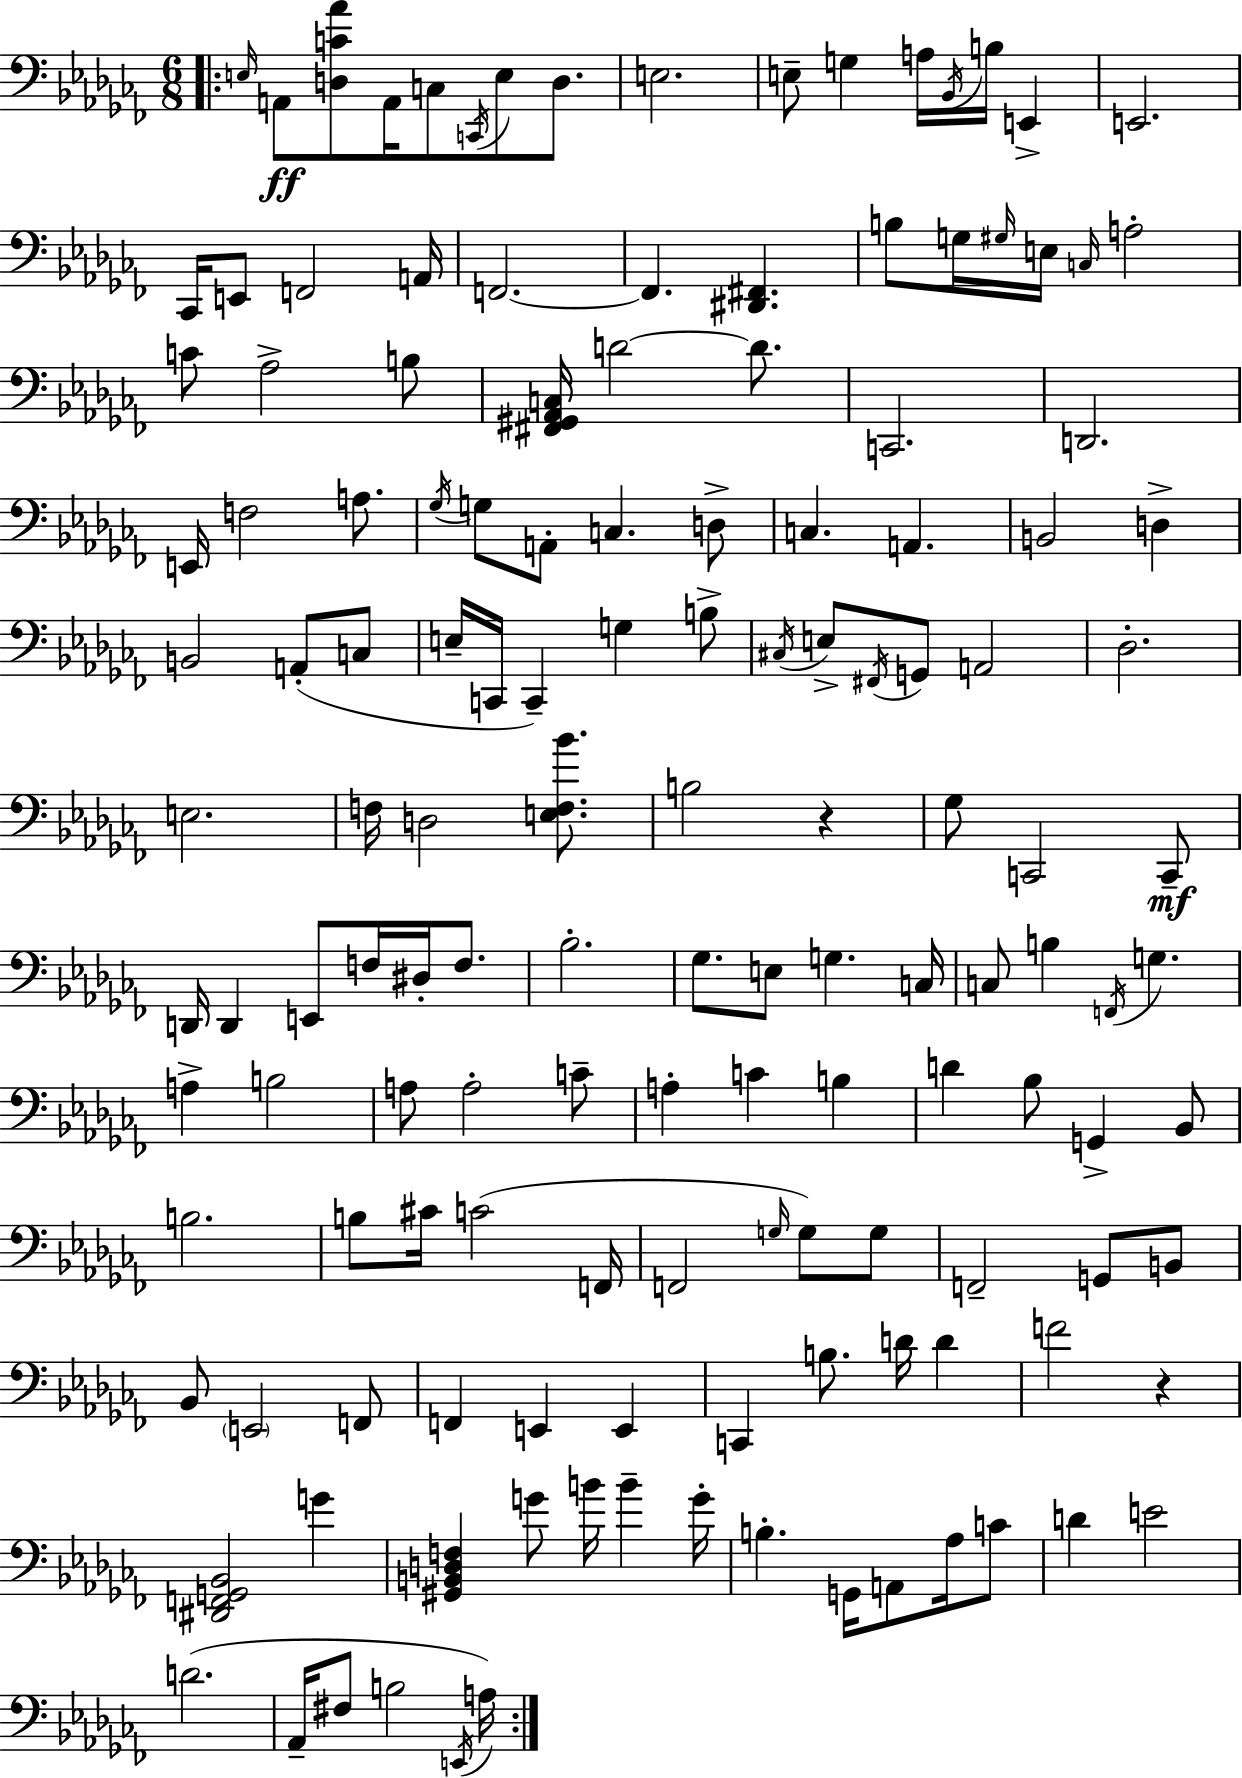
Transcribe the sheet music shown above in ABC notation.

X:1
T:
M:6/8
L:1/8
K:Abm clef=bass
|: {=E,/2} !ff!=A,, [=D,=C_A] =A,,/2 =C, {/=C,,/2} =E, =D,3/2 | =E,6 | !tenuto!=E, =G,2 =A,/2 {/B,,/2} =B,/2 !accent!=E,,2 | =E,,6 |
C,,/2 =E,, =F,,4 =A,,/2 | =F,,6- | =F,,3 [^D,,^F,,]3 | =B, =G,/2 {^G,/2} =E,/2 {=C,/2} .=A,4 |
=C !accent!A,4 =B, | [^F,,^G,,A,,=C,]/2 =D4- =D3/2 | =C,,6 | =D,,6 |
=E,,/2 =F,4 =A,3/2 | {/G,/2} =G, .=A,, =C,3 !accent!=D, | =C,3 =A,,3 | =B,,4 !accent!=D,2 |
=B,,4 (.=A,, =C, | !tenuto!=E,/2 =C,,/2 !tenuto!=C,,2) =G,2 !accent!=B, | {/^C,/2} !accent!=E, {/^F,,/2} =G,, =A,,4 | .D,6 |
=E,6 | =F,/2 =D,4 [=E,=F,B]3/2 | =B,4 z2 | G, =C,,4 !mf!!tenuto!=C,, |
=D,,/2 =D,,2 =E,, =F,/2 .^D,/2 =F,3/2 | .B,6 | G,3/2 =E, =G,3 =C,/2 | =C, =B,2 {/=F,,/2} =G,3 |
!accent!=A,2 =B,4 | =A, .=A,4 !tenuto!=C | .=A,2 =C2 =B,2 | =D2 B, !accent!=G,,2 B,, |
=B,6 | =B, ^C/2 (=C4 =F,,/2 | =F,,4 {=G,/2} =G,) =G, | !tenuto!=F,,4 =G,, =B,, |
B,, =E,,4 =F,, | =F,,2 =E,,2 =E,,2 | =C,,2 =B,3/2 =D/2 =D2 | =F4 z2 |
[^D,,=F,,=G,,B,,]4 =G2 | [^G,,=B,,=D,=F,]2 =G =B/2 !tenuto!=B2 .=G/2 | .=B,3 =G,,/2 =A,, _A,/2 =C | =D2 =E4 |
(=D6 | !tenuto!A,,/2 ^F, =B,4 {/=E,,/2} =A,/2) :|